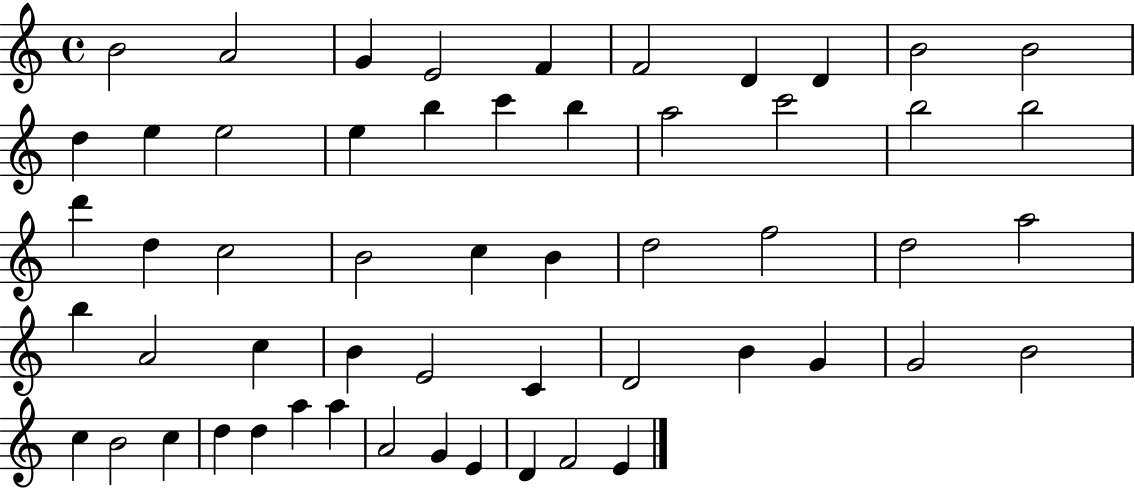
B4/h A4/h G4/q E4/h F4/q F4/h D4/q D4/q B4/h B4/h D5/q E5/q E5/h E5/q B5/q C6/q B5/q A5/h C6/h B5/h B5/h D6/q D5/q C5/h B4/h C5/q B4/q D5/h F5/h D5/h A5/h B5/q A4/h C5/q B4/q E4/h C4/q D4/h B4/q G4/q G4/h B4/h C5/q B4/h C5/q D5/q D5/q A5/q A5/q A4/h G4/q E4/q D4/q F4/h E4/q